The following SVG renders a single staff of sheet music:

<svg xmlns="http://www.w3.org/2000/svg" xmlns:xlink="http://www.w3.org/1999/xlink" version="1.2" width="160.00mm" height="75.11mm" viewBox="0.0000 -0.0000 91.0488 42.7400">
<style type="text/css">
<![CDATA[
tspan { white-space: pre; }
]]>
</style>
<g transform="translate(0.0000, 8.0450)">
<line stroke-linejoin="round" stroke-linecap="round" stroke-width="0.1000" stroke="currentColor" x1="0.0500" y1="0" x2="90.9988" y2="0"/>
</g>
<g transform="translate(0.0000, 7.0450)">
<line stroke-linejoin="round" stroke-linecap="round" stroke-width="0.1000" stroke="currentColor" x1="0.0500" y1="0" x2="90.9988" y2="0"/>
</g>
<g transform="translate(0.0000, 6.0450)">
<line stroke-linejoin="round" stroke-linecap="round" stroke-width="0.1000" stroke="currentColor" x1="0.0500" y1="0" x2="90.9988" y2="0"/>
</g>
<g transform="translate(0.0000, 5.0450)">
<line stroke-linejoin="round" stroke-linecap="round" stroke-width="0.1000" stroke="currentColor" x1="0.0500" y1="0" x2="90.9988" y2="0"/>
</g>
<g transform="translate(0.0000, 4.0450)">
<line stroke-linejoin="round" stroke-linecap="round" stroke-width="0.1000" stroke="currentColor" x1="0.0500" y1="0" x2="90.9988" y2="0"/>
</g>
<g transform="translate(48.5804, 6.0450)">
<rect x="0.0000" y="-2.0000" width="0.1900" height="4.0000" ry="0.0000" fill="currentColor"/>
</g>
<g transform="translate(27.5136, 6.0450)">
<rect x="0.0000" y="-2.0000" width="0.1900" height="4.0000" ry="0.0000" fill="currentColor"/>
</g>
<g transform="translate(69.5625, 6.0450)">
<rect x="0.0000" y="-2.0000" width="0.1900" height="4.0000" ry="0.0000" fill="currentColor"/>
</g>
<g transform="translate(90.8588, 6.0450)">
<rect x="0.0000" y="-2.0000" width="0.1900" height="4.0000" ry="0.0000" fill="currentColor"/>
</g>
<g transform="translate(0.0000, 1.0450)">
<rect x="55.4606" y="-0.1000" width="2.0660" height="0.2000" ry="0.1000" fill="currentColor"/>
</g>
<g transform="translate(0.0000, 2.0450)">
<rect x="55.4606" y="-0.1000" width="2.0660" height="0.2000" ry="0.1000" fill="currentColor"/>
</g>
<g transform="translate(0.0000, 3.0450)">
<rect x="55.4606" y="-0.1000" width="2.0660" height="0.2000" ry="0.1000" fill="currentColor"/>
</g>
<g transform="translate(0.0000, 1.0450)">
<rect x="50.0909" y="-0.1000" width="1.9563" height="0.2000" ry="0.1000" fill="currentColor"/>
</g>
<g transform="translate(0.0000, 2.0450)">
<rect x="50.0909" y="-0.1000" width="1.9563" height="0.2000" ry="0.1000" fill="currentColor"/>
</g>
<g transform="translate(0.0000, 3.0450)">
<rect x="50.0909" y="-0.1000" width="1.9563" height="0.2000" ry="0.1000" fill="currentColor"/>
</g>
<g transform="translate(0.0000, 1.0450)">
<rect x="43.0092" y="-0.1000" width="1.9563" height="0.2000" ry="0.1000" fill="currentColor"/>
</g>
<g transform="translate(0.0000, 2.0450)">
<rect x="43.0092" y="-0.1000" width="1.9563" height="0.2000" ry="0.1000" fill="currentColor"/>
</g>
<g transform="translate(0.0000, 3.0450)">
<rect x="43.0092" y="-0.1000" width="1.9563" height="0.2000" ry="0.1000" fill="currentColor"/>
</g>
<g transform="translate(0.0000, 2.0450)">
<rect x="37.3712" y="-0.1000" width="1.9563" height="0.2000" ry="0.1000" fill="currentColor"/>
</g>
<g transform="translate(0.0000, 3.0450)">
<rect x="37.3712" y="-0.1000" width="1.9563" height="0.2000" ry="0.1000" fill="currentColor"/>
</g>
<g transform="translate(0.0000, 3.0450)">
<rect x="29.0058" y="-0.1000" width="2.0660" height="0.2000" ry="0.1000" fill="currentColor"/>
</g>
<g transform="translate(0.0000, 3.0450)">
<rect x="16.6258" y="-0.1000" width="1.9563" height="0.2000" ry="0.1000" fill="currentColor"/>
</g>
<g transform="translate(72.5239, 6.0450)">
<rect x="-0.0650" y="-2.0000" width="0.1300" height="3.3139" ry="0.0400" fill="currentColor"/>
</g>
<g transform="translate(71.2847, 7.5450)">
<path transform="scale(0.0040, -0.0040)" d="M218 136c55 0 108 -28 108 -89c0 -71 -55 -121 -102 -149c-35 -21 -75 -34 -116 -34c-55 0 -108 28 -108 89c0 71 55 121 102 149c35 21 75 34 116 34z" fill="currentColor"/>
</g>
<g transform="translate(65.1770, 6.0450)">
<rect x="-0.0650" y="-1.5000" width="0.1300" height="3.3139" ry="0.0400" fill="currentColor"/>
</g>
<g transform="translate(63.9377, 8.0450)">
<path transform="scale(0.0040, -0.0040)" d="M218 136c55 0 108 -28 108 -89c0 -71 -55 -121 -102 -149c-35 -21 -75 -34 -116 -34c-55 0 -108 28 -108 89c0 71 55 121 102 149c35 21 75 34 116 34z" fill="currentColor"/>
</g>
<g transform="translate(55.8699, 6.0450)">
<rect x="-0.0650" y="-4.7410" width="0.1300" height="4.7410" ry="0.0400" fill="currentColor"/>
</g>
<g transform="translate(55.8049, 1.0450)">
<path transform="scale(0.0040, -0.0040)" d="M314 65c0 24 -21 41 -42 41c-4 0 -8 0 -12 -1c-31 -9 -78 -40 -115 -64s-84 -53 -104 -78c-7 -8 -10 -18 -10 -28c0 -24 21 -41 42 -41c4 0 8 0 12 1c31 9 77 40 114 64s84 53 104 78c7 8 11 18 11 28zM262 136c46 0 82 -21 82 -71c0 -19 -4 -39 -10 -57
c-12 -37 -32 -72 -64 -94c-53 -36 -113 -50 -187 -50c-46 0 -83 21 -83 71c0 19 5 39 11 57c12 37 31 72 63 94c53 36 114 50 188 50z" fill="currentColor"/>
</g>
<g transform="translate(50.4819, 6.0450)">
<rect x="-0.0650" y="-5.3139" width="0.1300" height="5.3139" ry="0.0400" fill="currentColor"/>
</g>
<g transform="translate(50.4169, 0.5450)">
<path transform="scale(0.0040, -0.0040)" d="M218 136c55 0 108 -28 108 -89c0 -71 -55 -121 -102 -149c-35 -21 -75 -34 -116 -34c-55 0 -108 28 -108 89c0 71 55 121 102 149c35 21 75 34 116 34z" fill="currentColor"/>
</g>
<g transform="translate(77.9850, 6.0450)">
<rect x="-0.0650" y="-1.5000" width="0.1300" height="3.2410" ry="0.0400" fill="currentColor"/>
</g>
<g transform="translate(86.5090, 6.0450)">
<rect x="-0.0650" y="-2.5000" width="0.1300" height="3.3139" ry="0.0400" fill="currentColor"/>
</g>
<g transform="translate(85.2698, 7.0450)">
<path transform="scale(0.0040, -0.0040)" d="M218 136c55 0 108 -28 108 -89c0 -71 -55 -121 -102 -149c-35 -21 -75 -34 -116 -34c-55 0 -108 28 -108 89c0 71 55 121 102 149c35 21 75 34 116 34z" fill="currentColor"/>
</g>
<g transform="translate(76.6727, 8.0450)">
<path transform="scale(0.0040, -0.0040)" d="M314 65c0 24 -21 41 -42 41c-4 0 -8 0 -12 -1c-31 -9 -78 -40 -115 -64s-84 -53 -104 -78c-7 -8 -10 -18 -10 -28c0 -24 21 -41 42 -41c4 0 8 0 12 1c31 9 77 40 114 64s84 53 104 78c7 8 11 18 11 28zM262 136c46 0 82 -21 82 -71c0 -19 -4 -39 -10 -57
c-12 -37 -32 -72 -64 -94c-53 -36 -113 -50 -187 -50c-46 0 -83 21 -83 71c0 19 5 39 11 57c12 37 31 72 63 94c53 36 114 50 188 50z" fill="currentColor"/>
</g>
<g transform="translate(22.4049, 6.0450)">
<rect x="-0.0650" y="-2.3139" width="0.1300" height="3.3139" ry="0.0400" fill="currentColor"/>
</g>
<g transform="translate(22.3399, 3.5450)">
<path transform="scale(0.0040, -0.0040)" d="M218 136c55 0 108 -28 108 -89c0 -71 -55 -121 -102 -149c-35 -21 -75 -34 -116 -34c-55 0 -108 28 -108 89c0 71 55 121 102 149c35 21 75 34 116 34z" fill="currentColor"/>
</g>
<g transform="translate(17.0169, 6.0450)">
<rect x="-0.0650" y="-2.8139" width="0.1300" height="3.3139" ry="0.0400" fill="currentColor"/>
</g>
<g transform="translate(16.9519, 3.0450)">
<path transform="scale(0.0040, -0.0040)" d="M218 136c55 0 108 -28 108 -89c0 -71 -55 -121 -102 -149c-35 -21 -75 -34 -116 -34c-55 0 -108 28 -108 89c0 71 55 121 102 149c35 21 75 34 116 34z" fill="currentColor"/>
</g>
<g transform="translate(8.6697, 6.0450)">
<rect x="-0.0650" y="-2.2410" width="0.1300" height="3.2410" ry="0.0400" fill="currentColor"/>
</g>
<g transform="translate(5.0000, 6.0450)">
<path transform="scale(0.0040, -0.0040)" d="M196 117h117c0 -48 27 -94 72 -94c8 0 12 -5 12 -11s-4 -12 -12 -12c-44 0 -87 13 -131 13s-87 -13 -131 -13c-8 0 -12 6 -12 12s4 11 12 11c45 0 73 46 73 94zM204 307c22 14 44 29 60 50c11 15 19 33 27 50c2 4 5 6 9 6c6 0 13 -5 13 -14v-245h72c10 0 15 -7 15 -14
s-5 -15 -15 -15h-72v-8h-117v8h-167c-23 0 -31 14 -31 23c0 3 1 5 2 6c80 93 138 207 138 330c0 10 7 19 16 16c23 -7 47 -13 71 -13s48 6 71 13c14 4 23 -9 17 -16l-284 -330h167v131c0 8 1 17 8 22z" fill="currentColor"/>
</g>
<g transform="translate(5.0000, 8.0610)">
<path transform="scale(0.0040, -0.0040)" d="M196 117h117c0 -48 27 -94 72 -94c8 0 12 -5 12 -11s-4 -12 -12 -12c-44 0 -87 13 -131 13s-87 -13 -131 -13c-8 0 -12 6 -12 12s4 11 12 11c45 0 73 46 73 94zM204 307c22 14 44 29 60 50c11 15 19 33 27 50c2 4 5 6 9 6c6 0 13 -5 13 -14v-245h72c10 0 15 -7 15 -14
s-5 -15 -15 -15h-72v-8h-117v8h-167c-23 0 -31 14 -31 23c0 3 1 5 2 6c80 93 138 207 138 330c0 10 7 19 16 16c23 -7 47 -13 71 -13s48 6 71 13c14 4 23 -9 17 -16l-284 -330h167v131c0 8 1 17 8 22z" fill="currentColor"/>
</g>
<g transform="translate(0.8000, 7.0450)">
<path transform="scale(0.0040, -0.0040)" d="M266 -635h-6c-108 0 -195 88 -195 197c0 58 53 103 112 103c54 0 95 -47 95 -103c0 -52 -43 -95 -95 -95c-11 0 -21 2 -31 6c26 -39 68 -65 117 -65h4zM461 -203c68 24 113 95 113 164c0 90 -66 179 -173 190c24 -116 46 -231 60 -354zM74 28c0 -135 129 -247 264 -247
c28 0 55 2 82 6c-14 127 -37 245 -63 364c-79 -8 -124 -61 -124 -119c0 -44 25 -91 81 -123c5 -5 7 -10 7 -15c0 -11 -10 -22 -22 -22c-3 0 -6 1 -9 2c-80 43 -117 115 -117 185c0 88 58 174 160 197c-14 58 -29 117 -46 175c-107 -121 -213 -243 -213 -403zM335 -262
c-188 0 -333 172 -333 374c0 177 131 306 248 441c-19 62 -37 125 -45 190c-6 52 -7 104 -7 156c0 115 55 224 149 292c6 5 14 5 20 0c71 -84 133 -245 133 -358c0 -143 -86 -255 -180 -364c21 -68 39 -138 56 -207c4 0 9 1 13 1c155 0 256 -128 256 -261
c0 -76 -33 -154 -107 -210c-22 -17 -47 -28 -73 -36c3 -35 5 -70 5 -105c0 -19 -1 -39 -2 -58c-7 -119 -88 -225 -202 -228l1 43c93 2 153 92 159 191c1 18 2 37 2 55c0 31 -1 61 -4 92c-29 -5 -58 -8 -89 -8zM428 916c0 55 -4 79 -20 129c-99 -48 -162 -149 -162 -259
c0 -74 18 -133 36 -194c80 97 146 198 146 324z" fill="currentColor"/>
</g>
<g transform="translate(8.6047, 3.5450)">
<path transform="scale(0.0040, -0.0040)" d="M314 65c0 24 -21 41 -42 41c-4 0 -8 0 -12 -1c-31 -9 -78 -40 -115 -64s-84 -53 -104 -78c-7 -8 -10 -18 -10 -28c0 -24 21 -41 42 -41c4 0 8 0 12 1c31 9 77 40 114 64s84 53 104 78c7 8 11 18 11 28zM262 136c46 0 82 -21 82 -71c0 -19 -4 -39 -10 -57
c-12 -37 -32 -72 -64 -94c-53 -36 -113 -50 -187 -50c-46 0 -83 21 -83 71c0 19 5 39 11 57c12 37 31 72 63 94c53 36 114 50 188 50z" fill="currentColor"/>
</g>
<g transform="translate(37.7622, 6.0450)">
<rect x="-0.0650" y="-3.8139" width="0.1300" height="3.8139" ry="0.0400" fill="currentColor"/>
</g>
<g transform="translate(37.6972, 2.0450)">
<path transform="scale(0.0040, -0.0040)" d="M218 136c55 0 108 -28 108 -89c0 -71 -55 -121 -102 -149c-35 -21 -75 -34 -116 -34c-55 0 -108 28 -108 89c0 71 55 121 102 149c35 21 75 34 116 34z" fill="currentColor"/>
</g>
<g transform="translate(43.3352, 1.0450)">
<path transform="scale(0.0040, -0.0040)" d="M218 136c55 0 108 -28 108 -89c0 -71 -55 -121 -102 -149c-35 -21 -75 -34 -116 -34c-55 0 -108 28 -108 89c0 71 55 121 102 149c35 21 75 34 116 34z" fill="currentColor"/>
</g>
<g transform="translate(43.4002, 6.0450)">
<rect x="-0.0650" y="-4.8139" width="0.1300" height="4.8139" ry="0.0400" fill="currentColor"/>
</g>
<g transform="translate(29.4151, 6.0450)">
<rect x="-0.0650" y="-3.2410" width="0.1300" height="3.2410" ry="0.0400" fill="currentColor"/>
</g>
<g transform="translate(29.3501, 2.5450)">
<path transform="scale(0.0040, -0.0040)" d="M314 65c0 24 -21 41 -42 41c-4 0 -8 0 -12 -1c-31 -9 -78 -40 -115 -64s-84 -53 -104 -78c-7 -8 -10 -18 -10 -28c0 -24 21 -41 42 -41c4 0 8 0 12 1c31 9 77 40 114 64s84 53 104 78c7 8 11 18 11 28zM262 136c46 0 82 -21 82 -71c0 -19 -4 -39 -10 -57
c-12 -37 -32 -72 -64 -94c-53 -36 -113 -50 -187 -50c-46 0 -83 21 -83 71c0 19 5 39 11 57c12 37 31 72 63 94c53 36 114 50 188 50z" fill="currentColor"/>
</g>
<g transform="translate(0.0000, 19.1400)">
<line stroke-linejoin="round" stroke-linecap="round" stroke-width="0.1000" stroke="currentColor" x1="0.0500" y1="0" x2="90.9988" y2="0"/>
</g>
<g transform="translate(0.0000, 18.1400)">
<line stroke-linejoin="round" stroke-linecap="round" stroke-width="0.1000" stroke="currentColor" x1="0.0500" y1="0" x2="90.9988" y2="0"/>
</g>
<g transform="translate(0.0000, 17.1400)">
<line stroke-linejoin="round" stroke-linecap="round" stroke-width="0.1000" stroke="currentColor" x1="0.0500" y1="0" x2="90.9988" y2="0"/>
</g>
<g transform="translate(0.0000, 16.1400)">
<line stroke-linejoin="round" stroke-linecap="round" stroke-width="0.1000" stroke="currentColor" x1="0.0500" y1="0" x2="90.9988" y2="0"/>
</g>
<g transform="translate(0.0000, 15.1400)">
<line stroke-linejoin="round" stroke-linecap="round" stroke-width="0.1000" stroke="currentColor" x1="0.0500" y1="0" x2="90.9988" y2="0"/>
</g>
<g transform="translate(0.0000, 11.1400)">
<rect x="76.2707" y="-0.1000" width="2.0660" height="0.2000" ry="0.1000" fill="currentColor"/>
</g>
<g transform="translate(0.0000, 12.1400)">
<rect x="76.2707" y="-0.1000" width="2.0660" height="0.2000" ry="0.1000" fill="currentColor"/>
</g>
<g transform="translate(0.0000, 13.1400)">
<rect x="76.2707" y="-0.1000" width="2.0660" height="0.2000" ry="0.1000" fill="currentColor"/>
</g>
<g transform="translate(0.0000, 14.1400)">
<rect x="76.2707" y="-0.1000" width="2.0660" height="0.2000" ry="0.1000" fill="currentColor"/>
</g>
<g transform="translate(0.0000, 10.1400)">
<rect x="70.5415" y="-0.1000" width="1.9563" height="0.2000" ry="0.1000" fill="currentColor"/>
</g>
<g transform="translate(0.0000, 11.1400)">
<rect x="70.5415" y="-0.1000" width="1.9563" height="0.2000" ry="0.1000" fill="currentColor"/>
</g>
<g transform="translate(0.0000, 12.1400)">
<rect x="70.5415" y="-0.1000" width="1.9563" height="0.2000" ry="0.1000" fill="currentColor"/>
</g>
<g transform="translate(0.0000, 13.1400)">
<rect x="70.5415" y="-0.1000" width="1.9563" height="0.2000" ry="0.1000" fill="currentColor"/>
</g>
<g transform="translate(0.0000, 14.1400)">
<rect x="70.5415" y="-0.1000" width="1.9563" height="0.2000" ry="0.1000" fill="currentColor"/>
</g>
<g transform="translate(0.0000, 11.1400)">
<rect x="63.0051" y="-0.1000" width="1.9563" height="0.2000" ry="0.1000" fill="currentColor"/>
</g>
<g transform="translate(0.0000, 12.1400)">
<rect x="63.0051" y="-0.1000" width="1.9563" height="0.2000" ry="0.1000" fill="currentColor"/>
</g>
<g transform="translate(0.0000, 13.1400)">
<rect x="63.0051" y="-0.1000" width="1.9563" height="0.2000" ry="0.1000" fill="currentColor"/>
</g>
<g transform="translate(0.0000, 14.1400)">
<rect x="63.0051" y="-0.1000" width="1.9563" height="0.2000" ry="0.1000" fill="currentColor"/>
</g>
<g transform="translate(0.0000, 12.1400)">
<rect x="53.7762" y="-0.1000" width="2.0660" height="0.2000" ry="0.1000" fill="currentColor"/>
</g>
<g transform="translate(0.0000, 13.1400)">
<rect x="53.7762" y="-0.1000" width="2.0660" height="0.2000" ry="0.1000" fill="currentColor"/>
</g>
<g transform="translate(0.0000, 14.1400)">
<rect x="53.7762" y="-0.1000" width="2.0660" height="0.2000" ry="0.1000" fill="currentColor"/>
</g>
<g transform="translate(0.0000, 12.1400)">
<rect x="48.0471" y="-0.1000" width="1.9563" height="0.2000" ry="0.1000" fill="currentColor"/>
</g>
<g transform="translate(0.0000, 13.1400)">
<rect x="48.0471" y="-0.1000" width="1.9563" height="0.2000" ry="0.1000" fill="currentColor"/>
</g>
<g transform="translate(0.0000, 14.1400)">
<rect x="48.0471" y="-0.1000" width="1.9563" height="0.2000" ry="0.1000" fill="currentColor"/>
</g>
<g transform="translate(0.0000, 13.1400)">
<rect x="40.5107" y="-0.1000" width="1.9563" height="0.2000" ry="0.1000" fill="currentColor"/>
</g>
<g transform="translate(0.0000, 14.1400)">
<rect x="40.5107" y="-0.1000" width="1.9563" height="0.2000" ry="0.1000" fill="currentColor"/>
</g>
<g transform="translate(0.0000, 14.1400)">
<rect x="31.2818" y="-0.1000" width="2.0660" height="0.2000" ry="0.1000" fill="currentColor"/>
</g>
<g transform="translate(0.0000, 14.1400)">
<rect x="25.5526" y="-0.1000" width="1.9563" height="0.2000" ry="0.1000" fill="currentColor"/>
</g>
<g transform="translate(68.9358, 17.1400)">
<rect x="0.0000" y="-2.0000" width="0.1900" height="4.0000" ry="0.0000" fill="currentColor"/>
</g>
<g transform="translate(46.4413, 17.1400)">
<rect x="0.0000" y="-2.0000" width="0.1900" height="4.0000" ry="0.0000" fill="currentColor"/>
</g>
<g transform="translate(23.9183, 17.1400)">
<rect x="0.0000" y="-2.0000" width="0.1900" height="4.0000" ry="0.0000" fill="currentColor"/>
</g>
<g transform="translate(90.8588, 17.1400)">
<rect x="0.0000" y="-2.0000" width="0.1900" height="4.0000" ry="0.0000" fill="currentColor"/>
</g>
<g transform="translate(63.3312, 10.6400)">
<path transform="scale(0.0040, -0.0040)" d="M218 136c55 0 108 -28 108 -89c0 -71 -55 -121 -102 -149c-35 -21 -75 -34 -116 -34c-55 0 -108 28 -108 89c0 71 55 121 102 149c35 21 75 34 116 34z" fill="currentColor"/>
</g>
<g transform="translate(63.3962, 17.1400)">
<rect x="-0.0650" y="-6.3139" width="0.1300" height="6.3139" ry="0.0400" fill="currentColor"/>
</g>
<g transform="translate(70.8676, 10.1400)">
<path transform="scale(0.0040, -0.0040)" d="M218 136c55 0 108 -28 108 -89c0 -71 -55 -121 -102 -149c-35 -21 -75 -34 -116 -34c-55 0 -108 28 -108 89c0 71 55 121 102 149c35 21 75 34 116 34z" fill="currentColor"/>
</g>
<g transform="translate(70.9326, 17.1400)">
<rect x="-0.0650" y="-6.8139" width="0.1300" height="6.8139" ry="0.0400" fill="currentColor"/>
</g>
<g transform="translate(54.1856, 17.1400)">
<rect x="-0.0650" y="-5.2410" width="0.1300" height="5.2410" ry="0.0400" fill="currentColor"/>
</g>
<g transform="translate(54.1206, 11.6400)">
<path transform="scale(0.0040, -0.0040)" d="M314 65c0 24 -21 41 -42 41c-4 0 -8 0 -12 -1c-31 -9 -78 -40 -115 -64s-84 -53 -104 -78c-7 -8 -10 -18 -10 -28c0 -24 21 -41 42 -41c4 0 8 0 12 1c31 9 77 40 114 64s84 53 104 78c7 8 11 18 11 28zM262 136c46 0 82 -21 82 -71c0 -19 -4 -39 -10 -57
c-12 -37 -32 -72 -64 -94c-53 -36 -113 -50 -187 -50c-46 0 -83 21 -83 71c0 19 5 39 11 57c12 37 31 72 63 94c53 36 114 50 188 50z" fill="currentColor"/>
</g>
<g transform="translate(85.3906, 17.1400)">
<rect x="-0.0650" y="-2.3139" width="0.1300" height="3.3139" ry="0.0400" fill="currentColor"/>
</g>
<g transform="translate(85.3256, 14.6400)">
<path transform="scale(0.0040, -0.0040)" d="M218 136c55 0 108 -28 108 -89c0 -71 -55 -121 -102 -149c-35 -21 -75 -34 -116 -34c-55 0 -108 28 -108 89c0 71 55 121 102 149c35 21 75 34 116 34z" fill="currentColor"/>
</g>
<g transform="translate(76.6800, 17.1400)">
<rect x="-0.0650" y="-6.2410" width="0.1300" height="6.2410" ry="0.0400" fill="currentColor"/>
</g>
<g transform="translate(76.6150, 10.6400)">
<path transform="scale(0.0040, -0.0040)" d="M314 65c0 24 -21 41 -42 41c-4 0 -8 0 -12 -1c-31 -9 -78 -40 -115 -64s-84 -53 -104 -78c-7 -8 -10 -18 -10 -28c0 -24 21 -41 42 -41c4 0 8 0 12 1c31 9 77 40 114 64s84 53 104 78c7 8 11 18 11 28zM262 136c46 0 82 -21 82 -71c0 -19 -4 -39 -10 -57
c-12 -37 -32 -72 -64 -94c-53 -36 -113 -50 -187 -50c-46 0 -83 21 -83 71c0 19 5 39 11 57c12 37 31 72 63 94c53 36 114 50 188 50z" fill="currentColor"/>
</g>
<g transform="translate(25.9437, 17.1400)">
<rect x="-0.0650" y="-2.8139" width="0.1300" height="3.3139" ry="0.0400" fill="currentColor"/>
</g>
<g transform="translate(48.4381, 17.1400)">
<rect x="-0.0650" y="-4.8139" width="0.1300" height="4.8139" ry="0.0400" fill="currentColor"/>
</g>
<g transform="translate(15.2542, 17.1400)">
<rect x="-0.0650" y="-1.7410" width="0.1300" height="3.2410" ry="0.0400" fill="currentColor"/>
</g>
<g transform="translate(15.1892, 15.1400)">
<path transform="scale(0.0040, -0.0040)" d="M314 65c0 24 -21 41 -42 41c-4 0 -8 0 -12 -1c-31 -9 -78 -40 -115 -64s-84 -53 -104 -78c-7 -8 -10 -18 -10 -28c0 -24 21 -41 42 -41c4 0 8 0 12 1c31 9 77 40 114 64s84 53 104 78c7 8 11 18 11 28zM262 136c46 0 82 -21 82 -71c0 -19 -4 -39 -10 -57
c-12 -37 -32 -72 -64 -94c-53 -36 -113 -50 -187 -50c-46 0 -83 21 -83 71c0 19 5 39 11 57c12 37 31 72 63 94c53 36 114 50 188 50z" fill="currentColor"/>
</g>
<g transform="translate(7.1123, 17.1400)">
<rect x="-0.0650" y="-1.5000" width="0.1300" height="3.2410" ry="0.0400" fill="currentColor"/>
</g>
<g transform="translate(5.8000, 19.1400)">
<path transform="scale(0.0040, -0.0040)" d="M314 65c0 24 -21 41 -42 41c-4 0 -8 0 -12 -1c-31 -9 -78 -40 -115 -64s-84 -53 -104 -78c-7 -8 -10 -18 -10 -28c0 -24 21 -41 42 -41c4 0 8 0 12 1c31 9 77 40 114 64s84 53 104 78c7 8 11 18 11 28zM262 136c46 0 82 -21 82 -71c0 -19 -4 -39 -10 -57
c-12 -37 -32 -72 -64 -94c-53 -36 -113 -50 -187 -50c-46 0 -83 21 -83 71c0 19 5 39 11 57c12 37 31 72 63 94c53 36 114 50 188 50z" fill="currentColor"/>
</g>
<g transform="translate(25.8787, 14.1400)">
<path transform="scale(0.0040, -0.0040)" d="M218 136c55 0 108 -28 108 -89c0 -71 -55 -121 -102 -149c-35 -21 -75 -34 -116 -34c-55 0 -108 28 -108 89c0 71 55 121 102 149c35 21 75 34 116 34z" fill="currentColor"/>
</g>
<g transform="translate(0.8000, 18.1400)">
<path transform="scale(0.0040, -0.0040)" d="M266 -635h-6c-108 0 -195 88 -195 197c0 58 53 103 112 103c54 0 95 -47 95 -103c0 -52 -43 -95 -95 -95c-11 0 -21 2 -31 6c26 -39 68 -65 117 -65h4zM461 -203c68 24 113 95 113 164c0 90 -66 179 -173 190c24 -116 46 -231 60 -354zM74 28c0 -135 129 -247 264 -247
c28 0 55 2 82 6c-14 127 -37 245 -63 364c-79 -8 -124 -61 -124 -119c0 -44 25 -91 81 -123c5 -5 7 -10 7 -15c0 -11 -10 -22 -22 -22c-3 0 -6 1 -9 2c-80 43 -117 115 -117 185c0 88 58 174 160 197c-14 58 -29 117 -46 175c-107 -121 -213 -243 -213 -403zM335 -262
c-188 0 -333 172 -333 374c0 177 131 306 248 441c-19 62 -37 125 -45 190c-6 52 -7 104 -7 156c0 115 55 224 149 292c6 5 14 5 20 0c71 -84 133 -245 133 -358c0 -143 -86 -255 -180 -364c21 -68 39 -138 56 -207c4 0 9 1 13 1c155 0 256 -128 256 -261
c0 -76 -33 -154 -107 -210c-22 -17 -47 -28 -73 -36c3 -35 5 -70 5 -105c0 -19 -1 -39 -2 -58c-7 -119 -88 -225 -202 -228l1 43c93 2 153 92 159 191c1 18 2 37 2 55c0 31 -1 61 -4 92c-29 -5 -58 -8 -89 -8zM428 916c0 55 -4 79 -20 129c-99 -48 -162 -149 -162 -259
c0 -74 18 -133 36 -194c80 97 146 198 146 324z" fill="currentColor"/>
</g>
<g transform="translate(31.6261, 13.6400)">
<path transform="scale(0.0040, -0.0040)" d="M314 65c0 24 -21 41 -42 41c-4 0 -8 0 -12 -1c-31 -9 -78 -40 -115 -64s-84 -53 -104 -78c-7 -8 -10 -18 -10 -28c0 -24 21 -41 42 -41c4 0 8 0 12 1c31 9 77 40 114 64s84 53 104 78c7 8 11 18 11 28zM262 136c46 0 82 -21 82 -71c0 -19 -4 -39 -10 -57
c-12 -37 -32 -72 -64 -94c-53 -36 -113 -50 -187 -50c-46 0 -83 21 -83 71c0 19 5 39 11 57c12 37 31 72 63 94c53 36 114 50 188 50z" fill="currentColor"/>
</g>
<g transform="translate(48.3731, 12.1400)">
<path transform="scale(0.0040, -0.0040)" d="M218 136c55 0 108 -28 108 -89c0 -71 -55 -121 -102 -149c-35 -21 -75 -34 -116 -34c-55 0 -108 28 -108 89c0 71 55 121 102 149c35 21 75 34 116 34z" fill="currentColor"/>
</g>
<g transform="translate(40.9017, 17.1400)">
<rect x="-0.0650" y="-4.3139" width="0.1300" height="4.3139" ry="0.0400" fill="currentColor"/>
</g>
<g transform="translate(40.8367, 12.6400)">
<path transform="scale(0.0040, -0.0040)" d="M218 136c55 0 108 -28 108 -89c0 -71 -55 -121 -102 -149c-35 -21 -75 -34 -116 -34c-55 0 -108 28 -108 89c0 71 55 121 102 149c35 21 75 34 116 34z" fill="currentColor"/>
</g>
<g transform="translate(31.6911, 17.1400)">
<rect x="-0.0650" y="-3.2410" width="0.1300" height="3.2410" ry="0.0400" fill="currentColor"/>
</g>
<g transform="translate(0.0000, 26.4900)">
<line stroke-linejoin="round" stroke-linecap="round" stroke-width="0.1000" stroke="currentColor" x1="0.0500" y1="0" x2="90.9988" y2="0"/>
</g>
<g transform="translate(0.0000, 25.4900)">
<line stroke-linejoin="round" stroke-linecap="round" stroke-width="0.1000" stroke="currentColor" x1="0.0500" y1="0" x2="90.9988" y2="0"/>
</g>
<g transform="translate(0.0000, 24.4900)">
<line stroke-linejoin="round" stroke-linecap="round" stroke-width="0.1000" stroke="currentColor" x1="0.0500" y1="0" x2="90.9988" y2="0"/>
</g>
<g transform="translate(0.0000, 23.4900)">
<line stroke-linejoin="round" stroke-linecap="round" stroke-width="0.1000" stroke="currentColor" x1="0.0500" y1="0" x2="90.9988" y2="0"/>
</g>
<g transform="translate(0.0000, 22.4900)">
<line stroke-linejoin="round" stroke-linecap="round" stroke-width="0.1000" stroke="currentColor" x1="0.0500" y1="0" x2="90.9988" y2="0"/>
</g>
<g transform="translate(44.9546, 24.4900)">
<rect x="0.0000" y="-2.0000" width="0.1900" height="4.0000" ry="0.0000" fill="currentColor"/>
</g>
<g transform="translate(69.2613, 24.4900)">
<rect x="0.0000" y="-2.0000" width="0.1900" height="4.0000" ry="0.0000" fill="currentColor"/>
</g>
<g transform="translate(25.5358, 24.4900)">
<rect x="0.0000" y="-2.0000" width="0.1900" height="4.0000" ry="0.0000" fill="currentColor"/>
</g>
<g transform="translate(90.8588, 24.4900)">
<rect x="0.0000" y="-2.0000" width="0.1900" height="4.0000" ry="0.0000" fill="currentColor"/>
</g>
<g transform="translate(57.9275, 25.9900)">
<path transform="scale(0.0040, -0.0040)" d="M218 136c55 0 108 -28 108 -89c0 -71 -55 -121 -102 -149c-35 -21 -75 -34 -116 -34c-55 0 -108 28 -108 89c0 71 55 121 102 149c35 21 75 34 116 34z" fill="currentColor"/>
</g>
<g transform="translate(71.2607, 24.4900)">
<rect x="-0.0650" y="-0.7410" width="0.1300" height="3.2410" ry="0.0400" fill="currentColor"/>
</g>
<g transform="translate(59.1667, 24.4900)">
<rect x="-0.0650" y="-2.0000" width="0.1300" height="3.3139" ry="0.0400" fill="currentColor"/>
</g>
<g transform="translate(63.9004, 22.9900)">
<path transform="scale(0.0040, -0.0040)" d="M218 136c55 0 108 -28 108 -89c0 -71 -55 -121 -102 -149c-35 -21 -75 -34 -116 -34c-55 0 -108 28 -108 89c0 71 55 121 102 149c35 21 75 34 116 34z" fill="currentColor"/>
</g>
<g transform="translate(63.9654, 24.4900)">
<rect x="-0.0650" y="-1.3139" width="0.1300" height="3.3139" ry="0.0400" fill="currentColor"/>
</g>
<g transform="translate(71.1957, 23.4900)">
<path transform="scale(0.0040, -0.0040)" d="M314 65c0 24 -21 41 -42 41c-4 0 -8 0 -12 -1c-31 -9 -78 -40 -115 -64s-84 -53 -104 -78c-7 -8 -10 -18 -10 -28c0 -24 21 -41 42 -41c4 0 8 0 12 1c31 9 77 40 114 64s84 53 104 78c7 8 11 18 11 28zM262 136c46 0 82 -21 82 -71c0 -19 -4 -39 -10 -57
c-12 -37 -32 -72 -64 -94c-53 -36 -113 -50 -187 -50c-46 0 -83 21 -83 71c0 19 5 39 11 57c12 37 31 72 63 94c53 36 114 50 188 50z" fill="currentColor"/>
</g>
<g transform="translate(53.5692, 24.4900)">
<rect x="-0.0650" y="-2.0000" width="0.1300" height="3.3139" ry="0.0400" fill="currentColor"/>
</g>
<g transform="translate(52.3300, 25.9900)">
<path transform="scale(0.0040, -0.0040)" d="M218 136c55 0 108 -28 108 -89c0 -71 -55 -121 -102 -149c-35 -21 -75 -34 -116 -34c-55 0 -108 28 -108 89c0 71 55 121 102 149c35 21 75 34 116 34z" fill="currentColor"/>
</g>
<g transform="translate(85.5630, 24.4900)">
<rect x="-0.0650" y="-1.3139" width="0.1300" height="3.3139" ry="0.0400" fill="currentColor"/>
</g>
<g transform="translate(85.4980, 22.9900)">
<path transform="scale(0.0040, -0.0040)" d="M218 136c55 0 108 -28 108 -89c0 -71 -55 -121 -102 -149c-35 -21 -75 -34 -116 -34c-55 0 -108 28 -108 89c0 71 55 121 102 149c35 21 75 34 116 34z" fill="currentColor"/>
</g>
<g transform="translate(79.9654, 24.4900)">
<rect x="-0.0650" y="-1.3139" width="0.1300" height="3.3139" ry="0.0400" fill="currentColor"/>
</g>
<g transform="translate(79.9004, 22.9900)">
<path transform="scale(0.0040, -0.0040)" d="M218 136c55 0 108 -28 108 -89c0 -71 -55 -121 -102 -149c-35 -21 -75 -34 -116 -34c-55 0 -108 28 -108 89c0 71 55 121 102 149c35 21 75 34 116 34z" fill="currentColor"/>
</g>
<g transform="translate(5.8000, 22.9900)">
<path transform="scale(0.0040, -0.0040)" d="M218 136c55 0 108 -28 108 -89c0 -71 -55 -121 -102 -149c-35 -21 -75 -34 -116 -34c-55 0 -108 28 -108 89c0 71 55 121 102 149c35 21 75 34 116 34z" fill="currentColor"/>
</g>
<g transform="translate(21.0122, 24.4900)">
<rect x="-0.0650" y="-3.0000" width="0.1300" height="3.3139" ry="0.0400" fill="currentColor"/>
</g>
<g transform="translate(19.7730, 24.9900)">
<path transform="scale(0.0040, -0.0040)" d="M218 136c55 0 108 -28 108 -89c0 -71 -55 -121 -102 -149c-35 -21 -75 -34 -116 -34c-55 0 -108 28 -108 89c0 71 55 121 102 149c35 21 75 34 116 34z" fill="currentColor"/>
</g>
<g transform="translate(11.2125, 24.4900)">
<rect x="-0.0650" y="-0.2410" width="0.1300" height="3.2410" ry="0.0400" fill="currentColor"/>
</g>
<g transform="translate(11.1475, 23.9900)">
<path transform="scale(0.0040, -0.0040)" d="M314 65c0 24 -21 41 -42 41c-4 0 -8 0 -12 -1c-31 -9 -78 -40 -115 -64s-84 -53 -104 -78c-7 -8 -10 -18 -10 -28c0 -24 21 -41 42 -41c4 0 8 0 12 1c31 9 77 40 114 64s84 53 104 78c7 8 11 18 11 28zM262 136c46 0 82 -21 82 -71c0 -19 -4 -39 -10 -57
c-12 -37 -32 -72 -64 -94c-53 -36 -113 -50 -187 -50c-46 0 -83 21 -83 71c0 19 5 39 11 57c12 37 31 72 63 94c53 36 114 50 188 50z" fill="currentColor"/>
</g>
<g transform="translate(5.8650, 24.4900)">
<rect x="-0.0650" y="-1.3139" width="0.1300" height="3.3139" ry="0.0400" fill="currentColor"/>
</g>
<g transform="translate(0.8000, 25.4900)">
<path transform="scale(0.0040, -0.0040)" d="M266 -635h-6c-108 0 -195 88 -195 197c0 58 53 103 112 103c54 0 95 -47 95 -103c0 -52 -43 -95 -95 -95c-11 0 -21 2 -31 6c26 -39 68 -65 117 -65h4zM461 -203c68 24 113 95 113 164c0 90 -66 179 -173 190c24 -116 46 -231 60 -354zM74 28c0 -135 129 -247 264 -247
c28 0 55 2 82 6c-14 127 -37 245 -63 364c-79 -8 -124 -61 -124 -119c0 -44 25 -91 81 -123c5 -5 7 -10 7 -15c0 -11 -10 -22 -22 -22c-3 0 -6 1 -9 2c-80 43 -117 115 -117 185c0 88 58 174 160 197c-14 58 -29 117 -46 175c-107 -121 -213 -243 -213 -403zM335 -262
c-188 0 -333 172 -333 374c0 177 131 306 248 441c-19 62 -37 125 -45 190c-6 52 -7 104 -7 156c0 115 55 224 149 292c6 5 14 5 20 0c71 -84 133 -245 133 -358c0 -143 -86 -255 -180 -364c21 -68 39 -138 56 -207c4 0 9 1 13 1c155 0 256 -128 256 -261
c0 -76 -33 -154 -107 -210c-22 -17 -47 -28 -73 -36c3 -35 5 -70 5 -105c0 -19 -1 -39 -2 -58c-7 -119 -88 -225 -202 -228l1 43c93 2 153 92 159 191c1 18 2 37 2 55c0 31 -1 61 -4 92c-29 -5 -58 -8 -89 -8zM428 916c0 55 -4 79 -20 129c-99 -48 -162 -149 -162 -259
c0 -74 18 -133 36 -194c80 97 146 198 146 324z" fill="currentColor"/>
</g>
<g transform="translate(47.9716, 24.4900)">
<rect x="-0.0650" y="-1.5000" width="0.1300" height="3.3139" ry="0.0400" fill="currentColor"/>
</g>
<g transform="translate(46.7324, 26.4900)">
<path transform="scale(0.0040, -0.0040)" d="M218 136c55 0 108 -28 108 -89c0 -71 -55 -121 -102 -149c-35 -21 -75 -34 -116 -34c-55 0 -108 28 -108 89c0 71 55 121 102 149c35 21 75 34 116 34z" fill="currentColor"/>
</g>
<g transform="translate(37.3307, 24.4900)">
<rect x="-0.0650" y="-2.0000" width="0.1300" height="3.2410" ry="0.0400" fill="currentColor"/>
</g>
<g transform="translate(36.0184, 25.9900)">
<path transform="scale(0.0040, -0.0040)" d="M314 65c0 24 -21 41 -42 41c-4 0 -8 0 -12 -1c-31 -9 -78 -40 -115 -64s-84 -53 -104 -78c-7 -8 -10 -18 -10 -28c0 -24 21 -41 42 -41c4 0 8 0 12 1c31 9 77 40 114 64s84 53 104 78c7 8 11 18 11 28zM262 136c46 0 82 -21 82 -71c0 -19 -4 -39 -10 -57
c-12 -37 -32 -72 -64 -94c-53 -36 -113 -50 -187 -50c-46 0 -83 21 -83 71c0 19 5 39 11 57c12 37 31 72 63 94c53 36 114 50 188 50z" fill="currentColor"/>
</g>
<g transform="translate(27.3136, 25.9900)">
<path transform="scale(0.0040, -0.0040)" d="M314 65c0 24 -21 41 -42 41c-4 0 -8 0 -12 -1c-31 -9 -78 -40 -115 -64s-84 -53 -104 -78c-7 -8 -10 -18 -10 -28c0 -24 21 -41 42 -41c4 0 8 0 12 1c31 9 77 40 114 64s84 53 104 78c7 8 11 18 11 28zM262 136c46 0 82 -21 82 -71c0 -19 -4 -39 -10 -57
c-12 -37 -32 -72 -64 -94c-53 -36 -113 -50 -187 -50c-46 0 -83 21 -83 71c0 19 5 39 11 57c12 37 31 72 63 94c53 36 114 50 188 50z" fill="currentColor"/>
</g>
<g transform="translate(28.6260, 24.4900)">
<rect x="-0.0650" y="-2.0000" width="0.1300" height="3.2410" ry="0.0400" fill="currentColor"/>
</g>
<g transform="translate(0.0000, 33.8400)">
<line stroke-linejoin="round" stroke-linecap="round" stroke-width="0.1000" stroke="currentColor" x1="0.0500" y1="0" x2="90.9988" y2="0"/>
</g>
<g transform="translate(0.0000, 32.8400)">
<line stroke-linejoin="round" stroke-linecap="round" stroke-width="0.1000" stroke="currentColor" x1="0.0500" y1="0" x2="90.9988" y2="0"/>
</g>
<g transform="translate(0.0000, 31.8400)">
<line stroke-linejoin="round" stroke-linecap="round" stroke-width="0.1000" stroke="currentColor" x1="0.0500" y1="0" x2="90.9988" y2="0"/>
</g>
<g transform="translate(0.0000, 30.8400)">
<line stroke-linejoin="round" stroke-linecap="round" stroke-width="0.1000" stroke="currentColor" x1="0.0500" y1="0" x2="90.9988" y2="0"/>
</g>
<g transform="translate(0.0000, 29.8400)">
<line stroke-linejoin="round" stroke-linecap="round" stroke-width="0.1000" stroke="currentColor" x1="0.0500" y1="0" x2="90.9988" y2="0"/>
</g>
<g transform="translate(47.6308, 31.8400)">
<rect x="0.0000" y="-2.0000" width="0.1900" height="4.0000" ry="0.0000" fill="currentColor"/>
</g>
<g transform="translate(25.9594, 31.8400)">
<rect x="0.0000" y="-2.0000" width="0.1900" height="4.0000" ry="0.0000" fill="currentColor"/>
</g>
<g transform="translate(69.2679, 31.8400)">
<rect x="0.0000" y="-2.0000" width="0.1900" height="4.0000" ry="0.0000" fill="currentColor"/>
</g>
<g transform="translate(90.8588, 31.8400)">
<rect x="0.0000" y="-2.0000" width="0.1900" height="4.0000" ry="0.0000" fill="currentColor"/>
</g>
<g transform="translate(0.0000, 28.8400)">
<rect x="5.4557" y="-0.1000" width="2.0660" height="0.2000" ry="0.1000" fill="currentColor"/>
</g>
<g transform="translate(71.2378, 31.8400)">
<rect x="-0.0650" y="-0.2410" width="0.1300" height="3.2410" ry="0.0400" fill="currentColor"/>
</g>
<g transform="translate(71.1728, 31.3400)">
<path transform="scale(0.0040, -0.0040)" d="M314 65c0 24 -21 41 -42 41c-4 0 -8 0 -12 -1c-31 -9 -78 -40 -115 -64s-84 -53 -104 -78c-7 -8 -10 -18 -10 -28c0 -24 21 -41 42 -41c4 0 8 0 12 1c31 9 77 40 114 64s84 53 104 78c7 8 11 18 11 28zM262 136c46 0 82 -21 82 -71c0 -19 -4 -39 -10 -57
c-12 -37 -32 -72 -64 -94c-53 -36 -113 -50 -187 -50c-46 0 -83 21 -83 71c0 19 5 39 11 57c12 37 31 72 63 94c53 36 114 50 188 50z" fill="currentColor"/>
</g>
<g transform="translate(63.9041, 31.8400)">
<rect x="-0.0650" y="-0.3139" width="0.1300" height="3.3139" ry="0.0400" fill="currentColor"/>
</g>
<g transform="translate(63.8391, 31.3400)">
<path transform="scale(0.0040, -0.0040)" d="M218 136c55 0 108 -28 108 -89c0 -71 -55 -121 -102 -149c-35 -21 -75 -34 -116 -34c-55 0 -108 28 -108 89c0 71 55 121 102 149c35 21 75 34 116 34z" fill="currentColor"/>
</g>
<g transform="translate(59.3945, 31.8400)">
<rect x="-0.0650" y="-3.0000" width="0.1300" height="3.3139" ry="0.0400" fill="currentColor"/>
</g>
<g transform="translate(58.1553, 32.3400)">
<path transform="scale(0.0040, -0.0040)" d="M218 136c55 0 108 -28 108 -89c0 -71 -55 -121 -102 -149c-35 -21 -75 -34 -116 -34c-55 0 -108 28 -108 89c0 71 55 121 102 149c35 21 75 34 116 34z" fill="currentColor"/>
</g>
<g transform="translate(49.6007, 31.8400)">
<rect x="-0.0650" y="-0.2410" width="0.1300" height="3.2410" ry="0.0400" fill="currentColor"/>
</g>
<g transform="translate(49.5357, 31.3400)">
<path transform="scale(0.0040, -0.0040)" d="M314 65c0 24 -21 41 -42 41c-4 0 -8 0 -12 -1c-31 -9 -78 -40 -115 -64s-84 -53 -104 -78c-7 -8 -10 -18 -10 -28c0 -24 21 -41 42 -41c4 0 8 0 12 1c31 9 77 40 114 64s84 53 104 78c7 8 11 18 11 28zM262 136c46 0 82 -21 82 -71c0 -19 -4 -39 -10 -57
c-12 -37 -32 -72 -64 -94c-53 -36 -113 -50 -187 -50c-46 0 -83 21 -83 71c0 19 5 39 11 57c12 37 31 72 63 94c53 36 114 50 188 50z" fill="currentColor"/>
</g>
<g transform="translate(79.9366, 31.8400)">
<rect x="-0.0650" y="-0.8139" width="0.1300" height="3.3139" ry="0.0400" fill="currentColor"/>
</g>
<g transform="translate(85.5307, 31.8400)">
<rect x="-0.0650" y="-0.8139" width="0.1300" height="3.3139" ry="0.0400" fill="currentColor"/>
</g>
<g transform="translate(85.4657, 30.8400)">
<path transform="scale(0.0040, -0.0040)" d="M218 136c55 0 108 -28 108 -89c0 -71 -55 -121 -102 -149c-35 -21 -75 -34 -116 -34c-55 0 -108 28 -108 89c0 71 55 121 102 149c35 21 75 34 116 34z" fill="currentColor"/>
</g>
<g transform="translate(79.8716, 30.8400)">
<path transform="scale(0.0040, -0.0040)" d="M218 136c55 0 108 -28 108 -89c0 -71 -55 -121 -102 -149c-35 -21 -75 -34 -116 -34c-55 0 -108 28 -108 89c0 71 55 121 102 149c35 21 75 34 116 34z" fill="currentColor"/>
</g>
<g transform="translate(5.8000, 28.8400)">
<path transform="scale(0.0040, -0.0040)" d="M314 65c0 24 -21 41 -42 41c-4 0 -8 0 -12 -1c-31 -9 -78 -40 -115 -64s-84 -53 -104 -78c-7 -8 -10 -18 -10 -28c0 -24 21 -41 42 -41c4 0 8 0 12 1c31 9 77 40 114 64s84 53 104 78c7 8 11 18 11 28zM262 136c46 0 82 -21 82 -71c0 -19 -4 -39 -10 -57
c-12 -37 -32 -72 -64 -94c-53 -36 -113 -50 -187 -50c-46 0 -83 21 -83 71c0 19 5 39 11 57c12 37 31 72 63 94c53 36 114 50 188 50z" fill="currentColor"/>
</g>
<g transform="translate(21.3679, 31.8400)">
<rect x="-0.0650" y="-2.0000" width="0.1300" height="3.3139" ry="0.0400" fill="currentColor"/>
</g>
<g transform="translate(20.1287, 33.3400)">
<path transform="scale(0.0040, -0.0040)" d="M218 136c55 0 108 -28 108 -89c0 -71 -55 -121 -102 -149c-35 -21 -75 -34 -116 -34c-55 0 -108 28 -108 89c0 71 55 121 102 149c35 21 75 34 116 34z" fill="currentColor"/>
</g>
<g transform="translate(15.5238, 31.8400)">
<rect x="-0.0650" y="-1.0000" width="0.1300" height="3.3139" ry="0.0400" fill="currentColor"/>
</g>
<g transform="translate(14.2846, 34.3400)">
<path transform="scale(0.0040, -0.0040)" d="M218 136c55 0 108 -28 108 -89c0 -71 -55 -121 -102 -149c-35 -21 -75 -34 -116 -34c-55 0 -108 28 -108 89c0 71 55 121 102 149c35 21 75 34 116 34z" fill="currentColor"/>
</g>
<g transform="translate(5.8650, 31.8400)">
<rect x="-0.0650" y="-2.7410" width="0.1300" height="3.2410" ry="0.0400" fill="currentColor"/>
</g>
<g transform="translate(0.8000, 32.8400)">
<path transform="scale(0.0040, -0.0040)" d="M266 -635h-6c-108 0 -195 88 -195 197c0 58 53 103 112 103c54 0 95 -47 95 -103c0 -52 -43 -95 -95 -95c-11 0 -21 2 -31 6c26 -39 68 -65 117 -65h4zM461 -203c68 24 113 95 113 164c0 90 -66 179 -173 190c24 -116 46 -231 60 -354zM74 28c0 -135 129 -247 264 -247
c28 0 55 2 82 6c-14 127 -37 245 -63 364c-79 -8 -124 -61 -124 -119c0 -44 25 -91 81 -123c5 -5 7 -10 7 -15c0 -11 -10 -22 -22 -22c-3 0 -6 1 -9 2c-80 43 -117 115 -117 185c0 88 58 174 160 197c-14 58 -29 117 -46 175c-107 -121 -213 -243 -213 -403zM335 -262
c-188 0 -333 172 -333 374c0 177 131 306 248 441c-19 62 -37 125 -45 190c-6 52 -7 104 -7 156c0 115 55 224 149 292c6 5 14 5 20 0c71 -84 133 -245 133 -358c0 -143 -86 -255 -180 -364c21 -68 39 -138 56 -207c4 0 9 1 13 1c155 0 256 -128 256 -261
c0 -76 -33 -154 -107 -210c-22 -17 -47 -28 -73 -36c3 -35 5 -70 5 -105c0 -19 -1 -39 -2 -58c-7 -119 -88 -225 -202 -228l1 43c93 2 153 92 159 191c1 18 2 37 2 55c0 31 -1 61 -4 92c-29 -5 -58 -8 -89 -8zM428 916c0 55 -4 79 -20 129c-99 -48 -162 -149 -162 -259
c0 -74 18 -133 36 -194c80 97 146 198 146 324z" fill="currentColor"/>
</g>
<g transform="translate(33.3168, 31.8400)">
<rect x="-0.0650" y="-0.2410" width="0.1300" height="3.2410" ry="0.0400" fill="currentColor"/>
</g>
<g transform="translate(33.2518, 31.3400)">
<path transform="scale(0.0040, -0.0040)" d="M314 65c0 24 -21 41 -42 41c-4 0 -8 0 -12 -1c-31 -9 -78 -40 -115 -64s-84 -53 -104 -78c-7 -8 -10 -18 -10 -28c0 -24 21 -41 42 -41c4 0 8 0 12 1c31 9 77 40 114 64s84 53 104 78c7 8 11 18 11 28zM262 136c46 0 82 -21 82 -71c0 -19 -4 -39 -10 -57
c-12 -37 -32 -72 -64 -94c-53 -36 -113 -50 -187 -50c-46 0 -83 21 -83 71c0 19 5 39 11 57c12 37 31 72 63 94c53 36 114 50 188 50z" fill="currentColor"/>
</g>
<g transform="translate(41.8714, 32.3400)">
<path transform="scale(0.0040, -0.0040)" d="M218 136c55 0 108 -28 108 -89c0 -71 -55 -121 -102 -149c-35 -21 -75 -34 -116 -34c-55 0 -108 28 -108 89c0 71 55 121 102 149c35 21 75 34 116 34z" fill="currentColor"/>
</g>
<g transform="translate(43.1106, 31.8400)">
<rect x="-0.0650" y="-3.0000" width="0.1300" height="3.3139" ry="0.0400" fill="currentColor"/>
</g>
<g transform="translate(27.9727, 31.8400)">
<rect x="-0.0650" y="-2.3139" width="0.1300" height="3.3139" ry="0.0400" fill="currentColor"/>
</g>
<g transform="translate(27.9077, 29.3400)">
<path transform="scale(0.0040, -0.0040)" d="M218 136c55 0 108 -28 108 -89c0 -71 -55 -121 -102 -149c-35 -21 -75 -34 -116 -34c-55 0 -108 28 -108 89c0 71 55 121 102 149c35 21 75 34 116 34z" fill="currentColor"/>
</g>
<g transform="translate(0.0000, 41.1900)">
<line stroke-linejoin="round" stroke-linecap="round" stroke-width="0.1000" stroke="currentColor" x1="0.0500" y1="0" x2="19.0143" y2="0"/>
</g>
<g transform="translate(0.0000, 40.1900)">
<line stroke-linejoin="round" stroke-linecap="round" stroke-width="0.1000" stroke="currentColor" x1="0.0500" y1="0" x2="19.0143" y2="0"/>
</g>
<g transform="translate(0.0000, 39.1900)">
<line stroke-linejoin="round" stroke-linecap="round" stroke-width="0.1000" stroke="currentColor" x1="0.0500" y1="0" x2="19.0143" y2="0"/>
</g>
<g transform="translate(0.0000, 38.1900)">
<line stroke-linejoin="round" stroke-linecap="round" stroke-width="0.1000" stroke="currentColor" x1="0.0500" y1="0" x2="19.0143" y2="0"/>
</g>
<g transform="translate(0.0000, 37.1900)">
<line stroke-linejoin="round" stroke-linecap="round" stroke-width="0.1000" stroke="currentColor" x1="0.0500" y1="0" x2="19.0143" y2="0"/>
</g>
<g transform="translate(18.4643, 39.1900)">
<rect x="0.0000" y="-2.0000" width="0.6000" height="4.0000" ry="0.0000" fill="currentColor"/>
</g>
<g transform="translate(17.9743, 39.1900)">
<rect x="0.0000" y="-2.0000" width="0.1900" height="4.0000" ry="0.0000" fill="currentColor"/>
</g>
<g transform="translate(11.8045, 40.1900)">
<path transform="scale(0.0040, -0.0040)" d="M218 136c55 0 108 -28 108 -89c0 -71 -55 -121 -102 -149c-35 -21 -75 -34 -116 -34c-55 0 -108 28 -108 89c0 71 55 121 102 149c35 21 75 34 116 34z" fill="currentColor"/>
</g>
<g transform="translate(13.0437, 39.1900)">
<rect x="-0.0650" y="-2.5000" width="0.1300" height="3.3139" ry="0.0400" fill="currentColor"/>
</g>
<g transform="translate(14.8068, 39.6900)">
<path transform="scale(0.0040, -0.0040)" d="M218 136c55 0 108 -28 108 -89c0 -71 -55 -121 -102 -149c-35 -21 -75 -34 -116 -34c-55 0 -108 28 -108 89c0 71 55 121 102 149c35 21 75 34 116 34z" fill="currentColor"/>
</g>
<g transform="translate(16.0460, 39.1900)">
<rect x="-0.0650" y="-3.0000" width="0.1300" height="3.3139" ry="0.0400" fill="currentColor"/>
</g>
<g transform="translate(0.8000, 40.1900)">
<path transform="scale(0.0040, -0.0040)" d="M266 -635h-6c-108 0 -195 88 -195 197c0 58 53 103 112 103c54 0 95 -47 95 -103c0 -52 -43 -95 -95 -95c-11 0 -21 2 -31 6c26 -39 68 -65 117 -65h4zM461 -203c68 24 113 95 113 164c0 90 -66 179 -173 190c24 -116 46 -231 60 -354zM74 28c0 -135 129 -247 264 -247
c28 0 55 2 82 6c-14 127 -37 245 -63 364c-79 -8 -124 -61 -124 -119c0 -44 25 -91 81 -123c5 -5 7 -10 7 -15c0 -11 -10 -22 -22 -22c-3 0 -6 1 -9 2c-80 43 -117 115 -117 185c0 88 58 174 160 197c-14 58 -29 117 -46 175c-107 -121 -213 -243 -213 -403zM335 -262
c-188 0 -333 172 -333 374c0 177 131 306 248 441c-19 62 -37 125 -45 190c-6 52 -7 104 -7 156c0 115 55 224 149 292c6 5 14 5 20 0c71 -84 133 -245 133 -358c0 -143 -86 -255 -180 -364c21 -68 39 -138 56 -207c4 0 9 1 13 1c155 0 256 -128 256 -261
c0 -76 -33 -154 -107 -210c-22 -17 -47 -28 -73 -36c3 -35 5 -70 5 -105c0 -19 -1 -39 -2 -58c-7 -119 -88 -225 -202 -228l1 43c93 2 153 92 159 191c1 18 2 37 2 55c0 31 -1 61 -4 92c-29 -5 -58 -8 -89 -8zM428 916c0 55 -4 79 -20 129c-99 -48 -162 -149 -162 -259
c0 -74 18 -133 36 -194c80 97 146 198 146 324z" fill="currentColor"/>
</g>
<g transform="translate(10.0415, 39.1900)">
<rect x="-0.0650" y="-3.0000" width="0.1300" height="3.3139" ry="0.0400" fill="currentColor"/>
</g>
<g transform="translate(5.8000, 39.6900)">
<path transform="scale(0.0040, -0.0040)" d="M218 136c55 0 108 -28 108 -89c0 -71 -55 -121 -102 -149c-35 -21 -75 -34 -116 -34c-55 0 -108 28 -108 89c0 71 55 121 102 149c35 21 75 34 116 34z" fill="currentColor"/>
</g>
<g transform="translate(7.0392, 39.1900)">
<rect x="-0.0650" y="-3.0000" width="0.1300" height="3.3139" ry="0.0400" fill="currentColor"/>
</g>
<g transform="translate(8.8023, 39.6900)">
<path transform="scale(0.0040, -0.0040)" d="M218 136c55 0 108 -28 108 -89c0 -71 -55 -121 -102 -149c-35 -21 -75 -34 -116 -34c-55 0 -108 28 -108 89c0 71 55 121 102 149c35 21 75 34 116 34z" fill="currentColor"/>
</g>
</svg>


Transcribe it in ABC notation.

X:1
T:
M:4/4
L:1/8
K:C
g4 a2 g2 | b4 c'2 e'2 | f'2 e'4 E2 | F2 E4 G2 |
E4 f4 | a2 b4 d'2 | e'2 f'4 a'2 | b'2 a'4 g2 |
e2 c4 A2 | F4 F4 | E2 F2 F2 e2 | d4 e2 e2 |
a4 D2 F2 | g2 c4 A2 | c4 A2 c2 | c4 d2 d2 |
A2 A2 G2 A2 |]